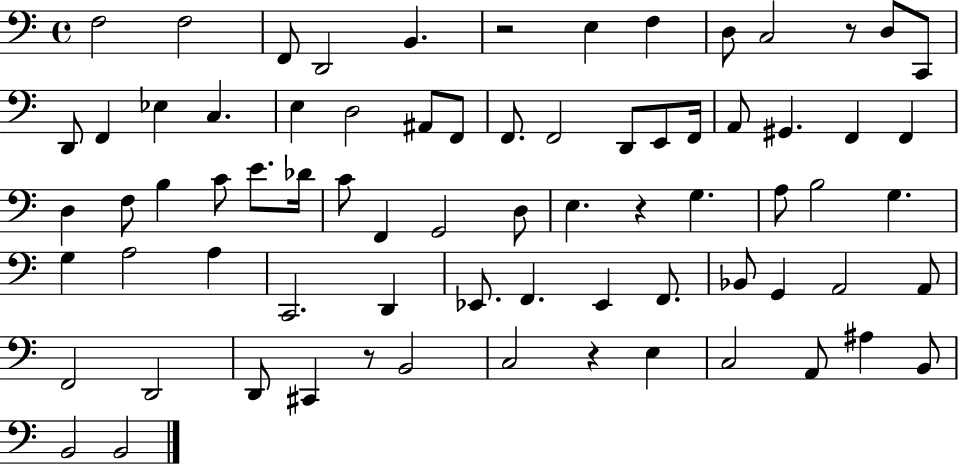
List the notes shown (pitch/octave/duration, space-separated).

F3/h F3/h F2/e D2/h B2/q. R/h E3/q F3/q D3/e C3/h R/e D3/e C2/e D2/e F2/q Eb3/q C3/q. E3/q D3/h A#2/e F2/e F2/e. F2/h D2/e E2/e F2/s A2/e G#2/q. F2/q F2/q D3/q F3/e B3/q C4/e E4/e. Db4/s C4/e F2/q G2/h D3/e E3/q. R/q G3/q. A3/e B3/h G3/q. G3/q A3/h A3/q C2/h. D2/q Eb2/e. F2/q. Eb2/q F2/e. Bb2/e G2/q A2/h A2/e F2/h D2/h D2/e C#2/q R/e B2/h C3/h R/q E3/q C3/h A2/e A#3/q B2/e B2/h B2/h